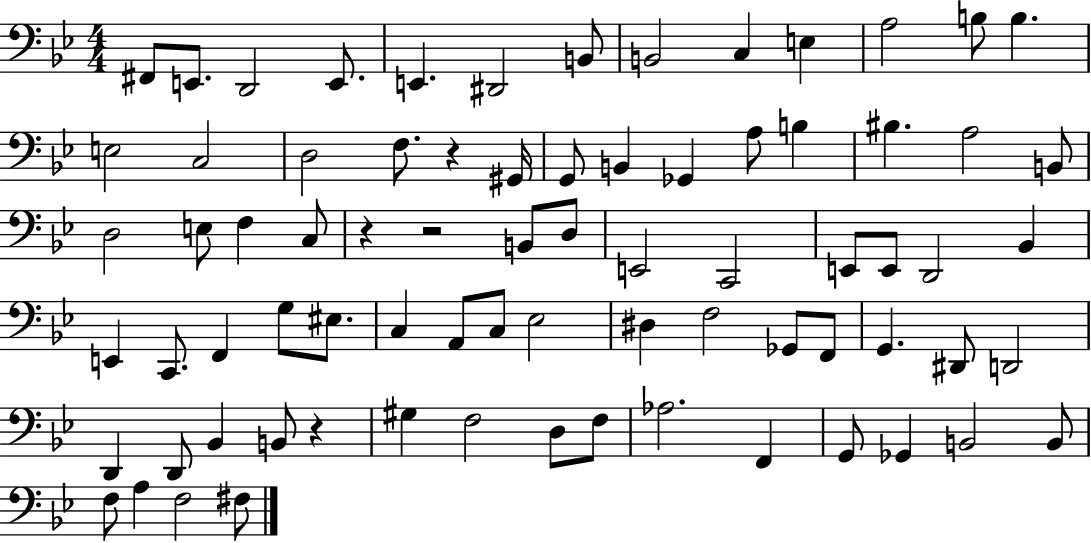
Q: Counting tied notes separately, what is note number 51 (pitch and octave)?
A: F2